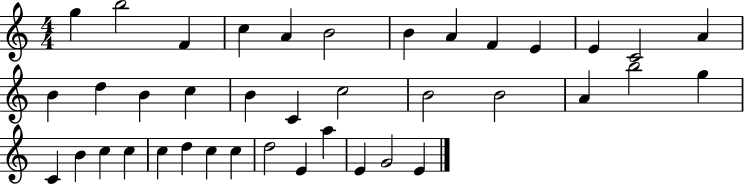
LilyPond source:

{
  \clef treble
  \numericTimeSignature
  \time 4/4
  \key c \major
  g''4 b''2 f'4 | c''4 a'4 b'2 | b'4 a'4 f'4 e'4 | e'4 c'2 a'4 | \break b'4 d''4 b'4 c''4 | b'4 c'4 c''2 | b'2 b'2 | a'4 b''2 g''4 | \break c'4 b'4 c''4 c''4 | c''4 d''4 c''4 c''4 | d''2 e'4 a''4 | e'4 g'2 e'4 | \break \bar "|."
}